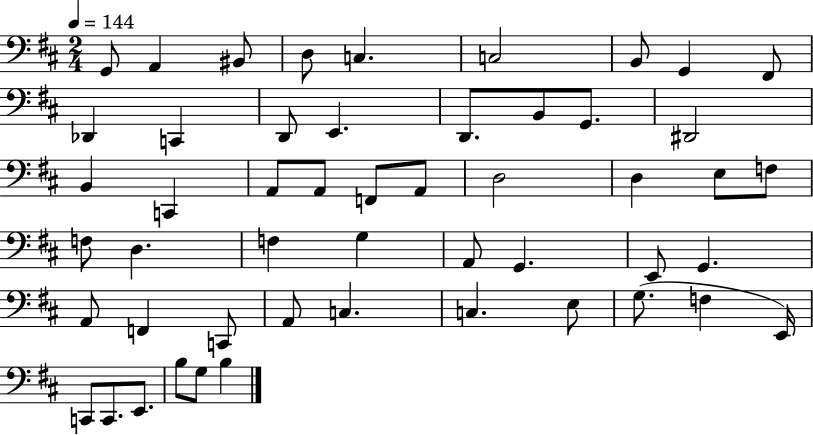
G2/e A2/q B#2/e D3/e C3/q. C3/h B2/e G2/q F#2/e Db2/q C2/q D2/e E2/q. D2/e. B2/e G2/e. D#2/h B2/q C2/q A2/e A2/e F2/e A2/e D3/h D3/q E3/e F3/e F3/e D3/q. F3/q G3/q A2/e G2/q. E2/e G2/q. A2/e F2/q C2/e A2/e C3/q. C3/q. E3/e G3/e. F3/q E2/s C2/e C2/e. E2/e. B3/e G3/e B3/q